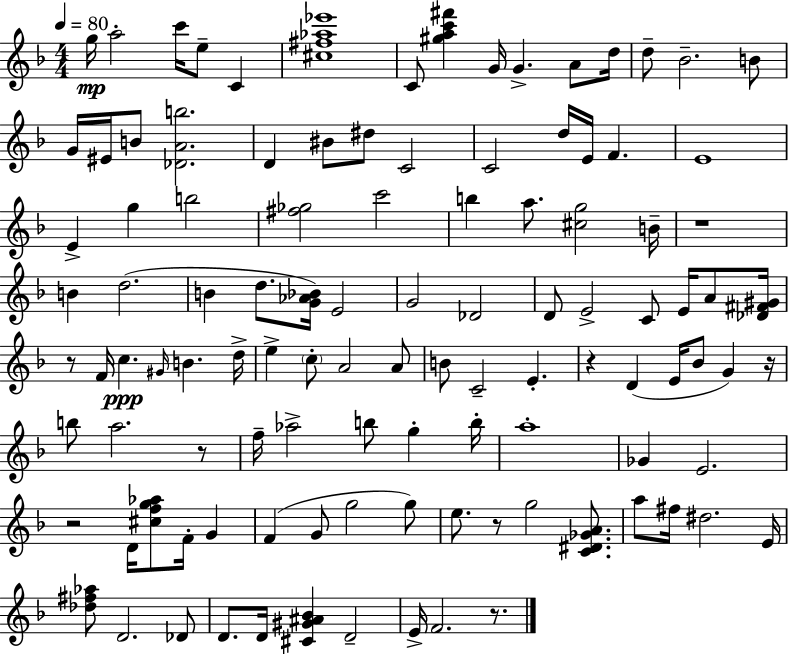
G5/s A5/h C6/s E5/e C4/q [C#5,F#5,Ab5,Eb6]/w C4/e [G#5,A5,C6,F#6]/q G4/s G4/q. A4/e D5/s D5/e Bb4/h. B4/e G4/s E#4/s B4/e [Db4,A4,B5]/h. D4/q B#4/e D#5/e C4/h C4/h D5/s E4/s F4/q. E4/w E4/q G5/q B5/h [F#5,Gb5]/h C6/h B5/q A5/e. [C#5,G5]/h B4/s R/w B4/q D5/h. B4/q D5/e. [G4,Ab4,Bb4]/s E4/h G4/h Db4/h D4/e E4/h C4/e E4/s A4/e [Db4,F#4,G#4]/s R/e F4/s C5/q. {G#4/s} B4/q. D5/s E5/q C5/e A4/h A4/e B4/e C4/h E4/q. R/q D4/q E4/s Bb4/e G4/q R/s B5/e A5/h. R/e F5/s Ab5/h B5/e G5/q B5/s A5/w Gb4/q E4/h. R/h D4/s [C#5,F5,G5,Ab5]/e F4/s G4/q F4/q G4/e G5/h G5/e E5/e. R/e G5/h [C4,D#4,Gb4,A4]/e. A5/e F#5/s D#5/h. E4/s [Db5,F#5,Ab5]/e D4/h. Db4/e D4/e. D4/s [C#4,G#4,A#4,Bb4]/q D4/h E4/s F4/h. R/e.